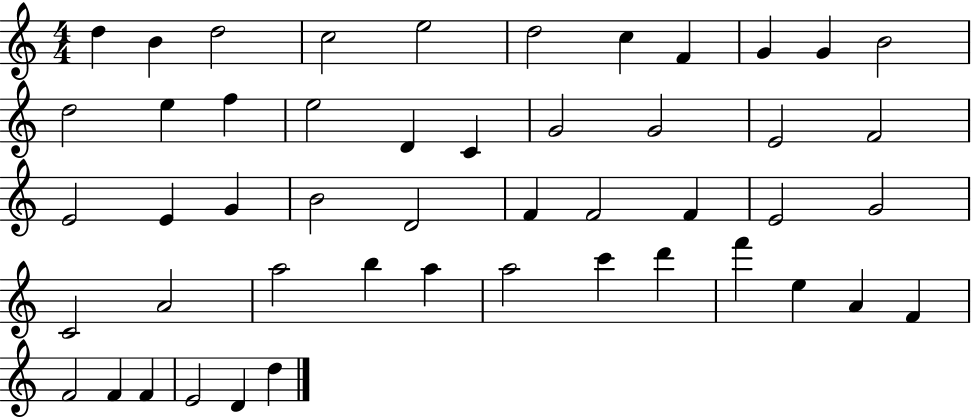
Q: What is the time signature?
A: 4/4